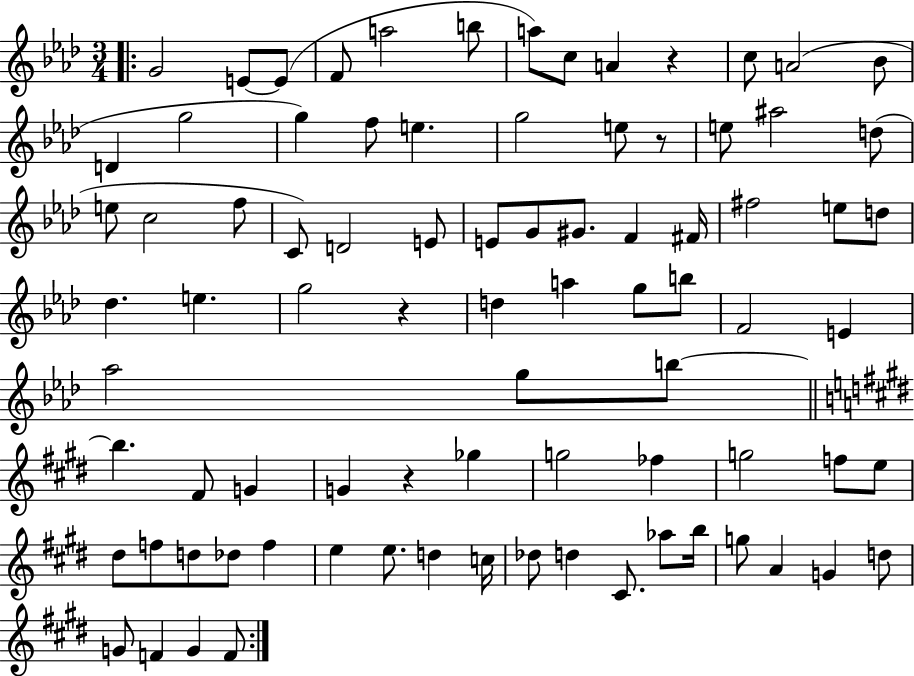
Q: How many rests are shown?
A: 4